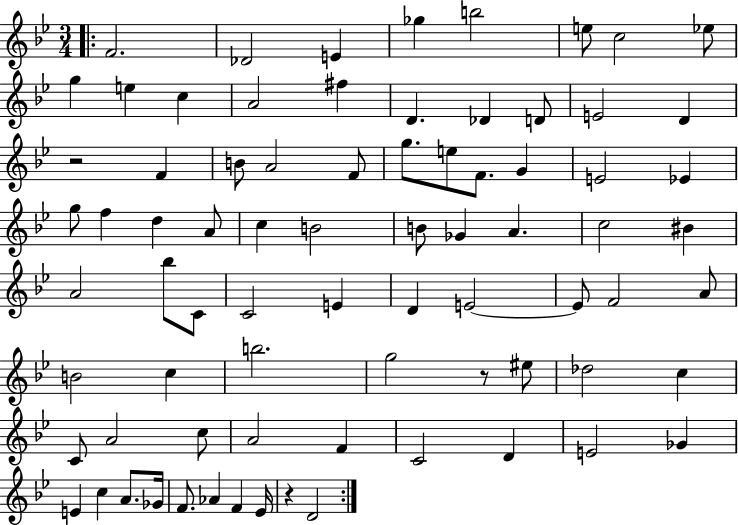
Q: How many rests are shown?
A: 3